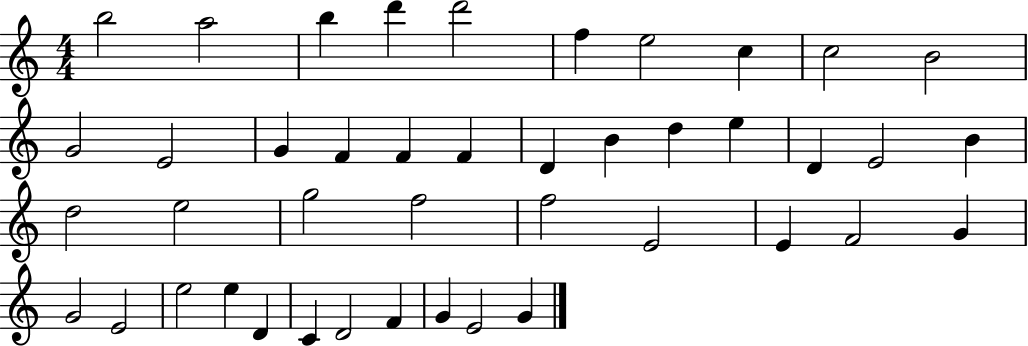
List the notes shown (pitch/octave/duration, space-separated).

B5/h A5/h B5/q D6/q D6/h F5/q E5/h C5/q C5/h B4/h G4/h E4/h G4/q F4/q F4/q F4/q D4/q B4/q D5/q E5/q D4/q E4/h B4/q D5/h E5/h G5/h F5/h F5/h E4/h E4/q F4/h G4/q G4/h E4/h E5/h E5/q D4/q C4/q D4/h F4/q G4/q E4/h G4/q